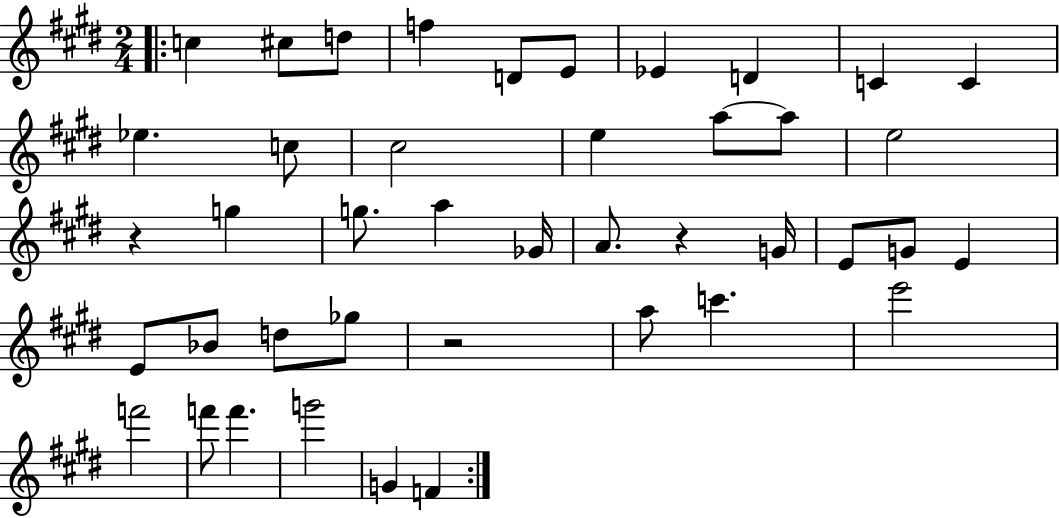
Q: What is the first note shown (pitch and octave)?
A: C5